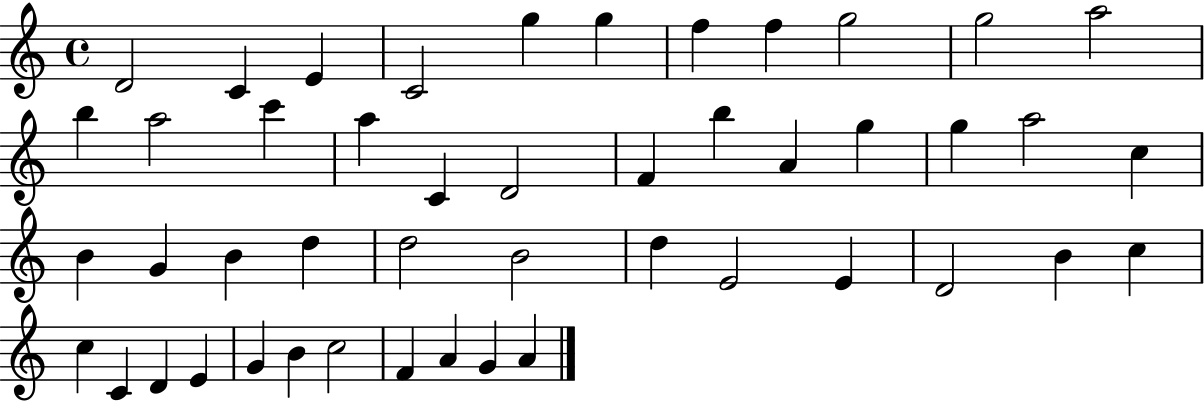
X:1
T:
M:C
L:1/8
K:C
D4 C2 E2 | C4 g2 g2 | f2 f2 g4 | g4 a4 |
b2 a4 c'2 | a2 C2 D4 | F2 b2 A2 g2 | g2 a4 c2 |
B2 G2 B2 d2 | d4 B4 | d2 E4 E2 | D4 B2 c2 |
c2 C2 D2 E2 | G2 B2 c4 | F2 A2 G2 A2 |]